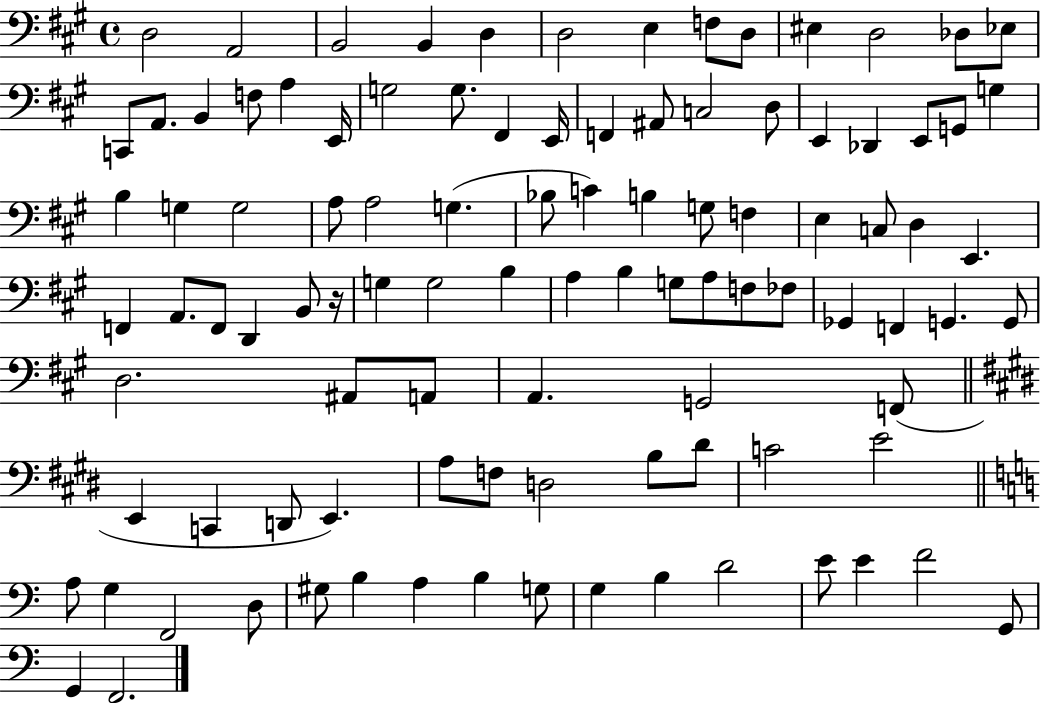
X:1
T:
M:C
L:1/8
K:A clef=bass
D,4 A,,4 | B,,4 B,,2 D,2 | D,4 E,2 =F, D, | ^E,2 D,4 _D, _E, |
=C,, A,,3/2 B,,2 =F, A,2 E,,/2 | =G,4 =G,3/2 F,,2 E,,/2 | =F,,2 ^A,, =C,4 D, | E,,2 _D,,2 E,, =G,, =G,2 |
B,2 =G,2 =G,4 | A, A,4 (=G,3 | _B, =C2) =B,2 =G, =F,2 | E,2 =C, D,2 E,,3 |
=F,,2 A,,3/2 =F,, D,,2 B,, z/2 | =G,2 =G,4 B,2 | A,2 B,2 =G, A, =F, _F, | _G,,2 =F,,2 =G,,3 =G,, |
D,6 ^A,, =A,, | A,,3 =G,,4 (=F,, ||
K:E clef=bass
E,,2 =C,,2 =D,, E,,3) | A, =F, =D,4 B, ^D | =C4 E4 ||
K:Am clef=bass
A, G,2 F,,4 D, | ^G, B,2 A,2 B,2 =G, | G,2 B,2 D4 | E E2 F4 G,, |
G,,2 F,,6 |]